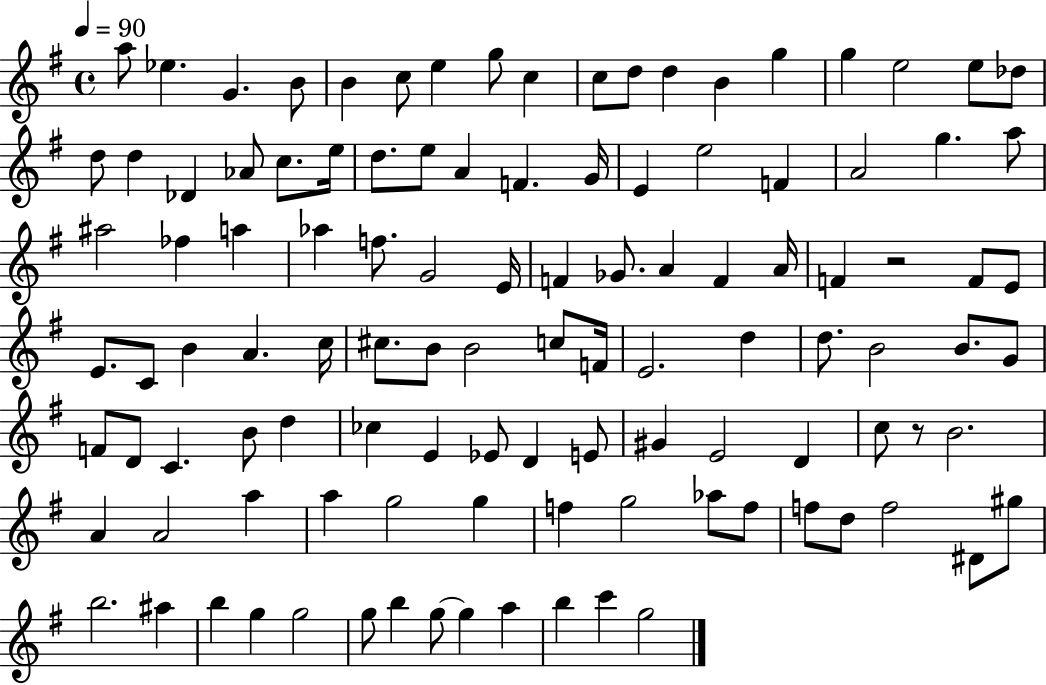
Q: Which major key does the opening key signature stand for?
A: G major